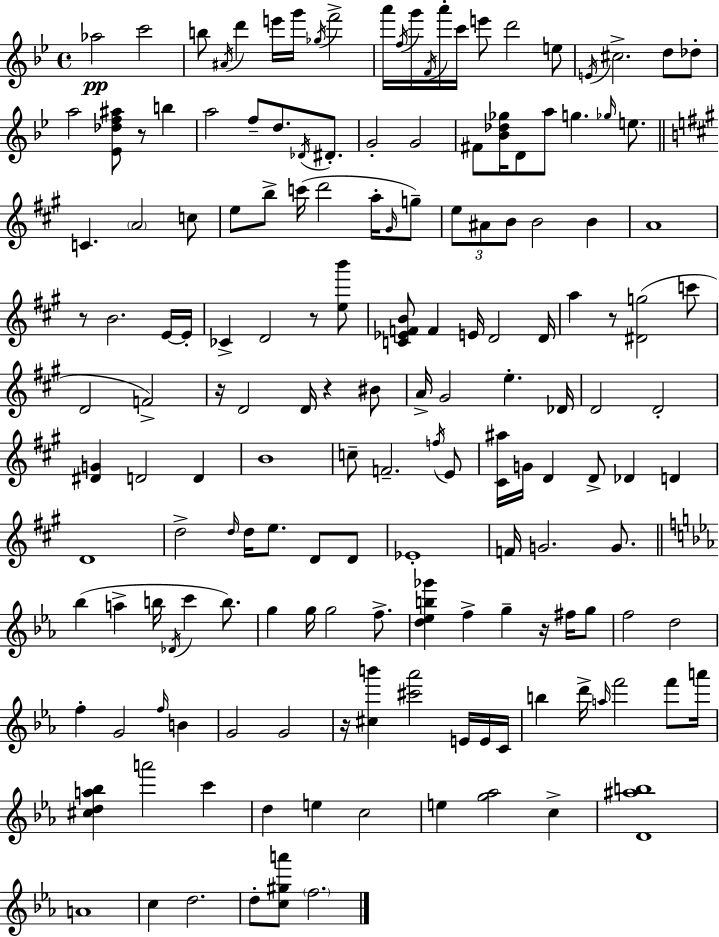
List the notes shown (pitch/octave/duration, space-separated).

Ab5/h C6/h B5/e {A#4/s} D6/q E6/s G6/s {Gb5/s} F6/h A6/s {F5/s} G6/s {F4/s} A6/s C6/s E6/e D6/h E5/e {E4/s} C#5/h. D5/e Db5/e A5/h [Eb4,Db5,F5,A#5]/e R/e B5/q A5/h F5/e D5/e. {Db4/s} D#4/e. G4/h G4/h F#4/e [Bb4,Db5,Gb5]/s D4/e A5/e G5/q. {Gb5/s} E5/e. C4/q. A4/h C5/e E5/e B5/e C6/s D6/h A5/s {G#4/s} G5/e 3(E5/e A#4/e B4/e) B4/h B4/q A4/w R/e B4/h. E4/s E4/s Cb4/q D4/h R/e [E5,B6]/e [C4,Eb4,F4,B4]/e F4/q E4/s D4/h D4/s A5/q R/e [D#4,G5]/h C6/e D4/h F4/h R/s D4/h D4/s R/q B#4/e A4/s G#4/h E5/q. Db4/s D4/h D4/h [D#4,G4]/q D4/h D4/q B4/w C5/e F4/h. {F5/s} E4/e [C#4,A#5]/s G4/s D4/q D4/e Db4/q D4/q D4/w D5/h {D5/s} D5/s E5/e. D4/e D4/e Eb4/w F4/s G4/h. G4/e. Bb5/q A5/q B5/s {Db4/s} C6/q B5/e. G5/q G5/s G5/h F5/e. [D5,Eb5,B5,Gb6]/q F5/q G5/q R/s F#5/s G5/e F5/h D5/h F5/q G4/h {F5/s} B4/q G4/h G4/h R/s [C#5,B6]/q [C#6,Ab6]/h E4/s E4/s C4/s B5/q D6/s {A5/s} F6/h F6/e A6/s [C#5,D5,A5,Bb5]/q A6/h C6/q D5/q E5/q C5/h E5/q [G5,Ab5]/h C5/q [D4,A#5,B5]/w A4/w C5/q D5/h. D5/e [C5,G#5,A6]/e F5/h.